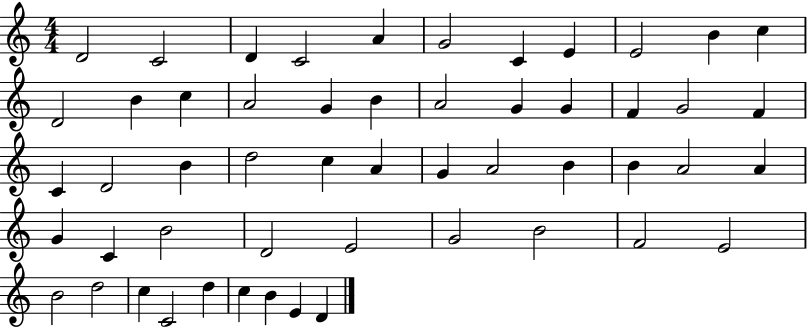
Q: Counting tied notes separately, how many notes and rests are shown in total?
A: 53